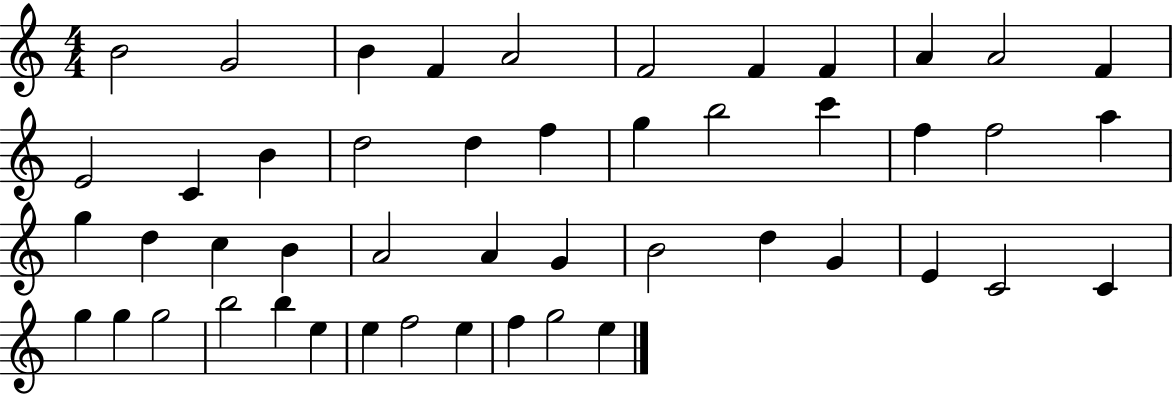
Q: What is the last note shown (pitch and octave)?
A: E5